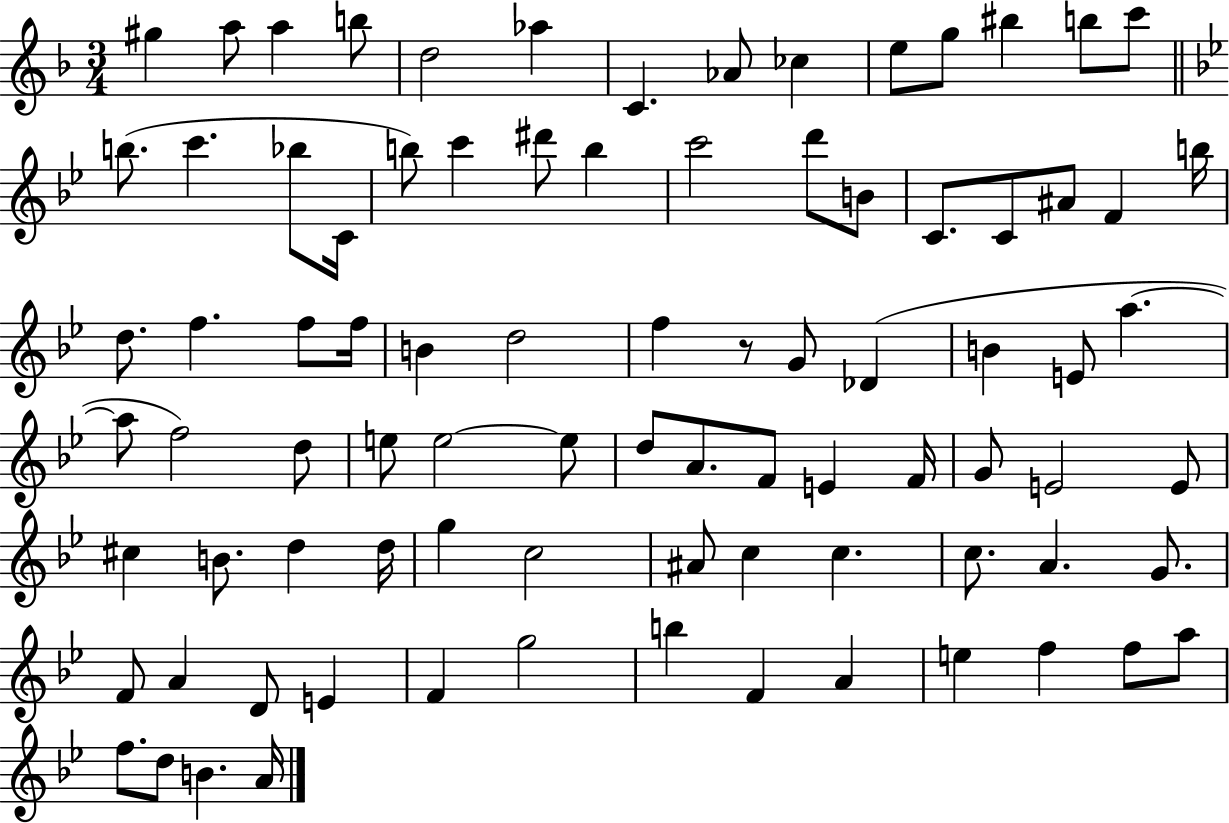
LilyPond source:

{
  \clef treble
  \numericTimeSignature
  \time 3/4
  \key f \major
  gis''4 a''8 a''4 b''8 | d''2 aes''4 | c'4. aes'8 ces''4 | e''8 g''8 bis''4 b''8 c'''8 | \break \bar "||" \break \key bes \major b''8.( c'''4. bes''8 c'16 | b''8) c'''4 dis'''8 b''4 | c'''2 d'''8 b'8 | c'8. c'8 ais'8 f'4 b''16 | \break d''8. f''4. f''8 f''16 | b'4 d''2 | f''4 r8 g'8 des'4( | b'4 e'8 a''4.~ | \break a''8 f''2) d''8 | e''8 e''2~ e''8 | d''8 a'8. f'8 e'4 f'16 | g'8 e'2 e'8 | \break cis''4 b'8. d''4 d''16 | g''4 c''2 | ais'8 c''4 c''4. | c''8. a'4. g'8. | \break f'8 a'4 d'8 e'4 | f'4 g''2 | b''4 f'4 a'4 | e''4 f''4 f''8 a''8 | \break f''8. d''8 b'4. a'16 | \bar "|."
}